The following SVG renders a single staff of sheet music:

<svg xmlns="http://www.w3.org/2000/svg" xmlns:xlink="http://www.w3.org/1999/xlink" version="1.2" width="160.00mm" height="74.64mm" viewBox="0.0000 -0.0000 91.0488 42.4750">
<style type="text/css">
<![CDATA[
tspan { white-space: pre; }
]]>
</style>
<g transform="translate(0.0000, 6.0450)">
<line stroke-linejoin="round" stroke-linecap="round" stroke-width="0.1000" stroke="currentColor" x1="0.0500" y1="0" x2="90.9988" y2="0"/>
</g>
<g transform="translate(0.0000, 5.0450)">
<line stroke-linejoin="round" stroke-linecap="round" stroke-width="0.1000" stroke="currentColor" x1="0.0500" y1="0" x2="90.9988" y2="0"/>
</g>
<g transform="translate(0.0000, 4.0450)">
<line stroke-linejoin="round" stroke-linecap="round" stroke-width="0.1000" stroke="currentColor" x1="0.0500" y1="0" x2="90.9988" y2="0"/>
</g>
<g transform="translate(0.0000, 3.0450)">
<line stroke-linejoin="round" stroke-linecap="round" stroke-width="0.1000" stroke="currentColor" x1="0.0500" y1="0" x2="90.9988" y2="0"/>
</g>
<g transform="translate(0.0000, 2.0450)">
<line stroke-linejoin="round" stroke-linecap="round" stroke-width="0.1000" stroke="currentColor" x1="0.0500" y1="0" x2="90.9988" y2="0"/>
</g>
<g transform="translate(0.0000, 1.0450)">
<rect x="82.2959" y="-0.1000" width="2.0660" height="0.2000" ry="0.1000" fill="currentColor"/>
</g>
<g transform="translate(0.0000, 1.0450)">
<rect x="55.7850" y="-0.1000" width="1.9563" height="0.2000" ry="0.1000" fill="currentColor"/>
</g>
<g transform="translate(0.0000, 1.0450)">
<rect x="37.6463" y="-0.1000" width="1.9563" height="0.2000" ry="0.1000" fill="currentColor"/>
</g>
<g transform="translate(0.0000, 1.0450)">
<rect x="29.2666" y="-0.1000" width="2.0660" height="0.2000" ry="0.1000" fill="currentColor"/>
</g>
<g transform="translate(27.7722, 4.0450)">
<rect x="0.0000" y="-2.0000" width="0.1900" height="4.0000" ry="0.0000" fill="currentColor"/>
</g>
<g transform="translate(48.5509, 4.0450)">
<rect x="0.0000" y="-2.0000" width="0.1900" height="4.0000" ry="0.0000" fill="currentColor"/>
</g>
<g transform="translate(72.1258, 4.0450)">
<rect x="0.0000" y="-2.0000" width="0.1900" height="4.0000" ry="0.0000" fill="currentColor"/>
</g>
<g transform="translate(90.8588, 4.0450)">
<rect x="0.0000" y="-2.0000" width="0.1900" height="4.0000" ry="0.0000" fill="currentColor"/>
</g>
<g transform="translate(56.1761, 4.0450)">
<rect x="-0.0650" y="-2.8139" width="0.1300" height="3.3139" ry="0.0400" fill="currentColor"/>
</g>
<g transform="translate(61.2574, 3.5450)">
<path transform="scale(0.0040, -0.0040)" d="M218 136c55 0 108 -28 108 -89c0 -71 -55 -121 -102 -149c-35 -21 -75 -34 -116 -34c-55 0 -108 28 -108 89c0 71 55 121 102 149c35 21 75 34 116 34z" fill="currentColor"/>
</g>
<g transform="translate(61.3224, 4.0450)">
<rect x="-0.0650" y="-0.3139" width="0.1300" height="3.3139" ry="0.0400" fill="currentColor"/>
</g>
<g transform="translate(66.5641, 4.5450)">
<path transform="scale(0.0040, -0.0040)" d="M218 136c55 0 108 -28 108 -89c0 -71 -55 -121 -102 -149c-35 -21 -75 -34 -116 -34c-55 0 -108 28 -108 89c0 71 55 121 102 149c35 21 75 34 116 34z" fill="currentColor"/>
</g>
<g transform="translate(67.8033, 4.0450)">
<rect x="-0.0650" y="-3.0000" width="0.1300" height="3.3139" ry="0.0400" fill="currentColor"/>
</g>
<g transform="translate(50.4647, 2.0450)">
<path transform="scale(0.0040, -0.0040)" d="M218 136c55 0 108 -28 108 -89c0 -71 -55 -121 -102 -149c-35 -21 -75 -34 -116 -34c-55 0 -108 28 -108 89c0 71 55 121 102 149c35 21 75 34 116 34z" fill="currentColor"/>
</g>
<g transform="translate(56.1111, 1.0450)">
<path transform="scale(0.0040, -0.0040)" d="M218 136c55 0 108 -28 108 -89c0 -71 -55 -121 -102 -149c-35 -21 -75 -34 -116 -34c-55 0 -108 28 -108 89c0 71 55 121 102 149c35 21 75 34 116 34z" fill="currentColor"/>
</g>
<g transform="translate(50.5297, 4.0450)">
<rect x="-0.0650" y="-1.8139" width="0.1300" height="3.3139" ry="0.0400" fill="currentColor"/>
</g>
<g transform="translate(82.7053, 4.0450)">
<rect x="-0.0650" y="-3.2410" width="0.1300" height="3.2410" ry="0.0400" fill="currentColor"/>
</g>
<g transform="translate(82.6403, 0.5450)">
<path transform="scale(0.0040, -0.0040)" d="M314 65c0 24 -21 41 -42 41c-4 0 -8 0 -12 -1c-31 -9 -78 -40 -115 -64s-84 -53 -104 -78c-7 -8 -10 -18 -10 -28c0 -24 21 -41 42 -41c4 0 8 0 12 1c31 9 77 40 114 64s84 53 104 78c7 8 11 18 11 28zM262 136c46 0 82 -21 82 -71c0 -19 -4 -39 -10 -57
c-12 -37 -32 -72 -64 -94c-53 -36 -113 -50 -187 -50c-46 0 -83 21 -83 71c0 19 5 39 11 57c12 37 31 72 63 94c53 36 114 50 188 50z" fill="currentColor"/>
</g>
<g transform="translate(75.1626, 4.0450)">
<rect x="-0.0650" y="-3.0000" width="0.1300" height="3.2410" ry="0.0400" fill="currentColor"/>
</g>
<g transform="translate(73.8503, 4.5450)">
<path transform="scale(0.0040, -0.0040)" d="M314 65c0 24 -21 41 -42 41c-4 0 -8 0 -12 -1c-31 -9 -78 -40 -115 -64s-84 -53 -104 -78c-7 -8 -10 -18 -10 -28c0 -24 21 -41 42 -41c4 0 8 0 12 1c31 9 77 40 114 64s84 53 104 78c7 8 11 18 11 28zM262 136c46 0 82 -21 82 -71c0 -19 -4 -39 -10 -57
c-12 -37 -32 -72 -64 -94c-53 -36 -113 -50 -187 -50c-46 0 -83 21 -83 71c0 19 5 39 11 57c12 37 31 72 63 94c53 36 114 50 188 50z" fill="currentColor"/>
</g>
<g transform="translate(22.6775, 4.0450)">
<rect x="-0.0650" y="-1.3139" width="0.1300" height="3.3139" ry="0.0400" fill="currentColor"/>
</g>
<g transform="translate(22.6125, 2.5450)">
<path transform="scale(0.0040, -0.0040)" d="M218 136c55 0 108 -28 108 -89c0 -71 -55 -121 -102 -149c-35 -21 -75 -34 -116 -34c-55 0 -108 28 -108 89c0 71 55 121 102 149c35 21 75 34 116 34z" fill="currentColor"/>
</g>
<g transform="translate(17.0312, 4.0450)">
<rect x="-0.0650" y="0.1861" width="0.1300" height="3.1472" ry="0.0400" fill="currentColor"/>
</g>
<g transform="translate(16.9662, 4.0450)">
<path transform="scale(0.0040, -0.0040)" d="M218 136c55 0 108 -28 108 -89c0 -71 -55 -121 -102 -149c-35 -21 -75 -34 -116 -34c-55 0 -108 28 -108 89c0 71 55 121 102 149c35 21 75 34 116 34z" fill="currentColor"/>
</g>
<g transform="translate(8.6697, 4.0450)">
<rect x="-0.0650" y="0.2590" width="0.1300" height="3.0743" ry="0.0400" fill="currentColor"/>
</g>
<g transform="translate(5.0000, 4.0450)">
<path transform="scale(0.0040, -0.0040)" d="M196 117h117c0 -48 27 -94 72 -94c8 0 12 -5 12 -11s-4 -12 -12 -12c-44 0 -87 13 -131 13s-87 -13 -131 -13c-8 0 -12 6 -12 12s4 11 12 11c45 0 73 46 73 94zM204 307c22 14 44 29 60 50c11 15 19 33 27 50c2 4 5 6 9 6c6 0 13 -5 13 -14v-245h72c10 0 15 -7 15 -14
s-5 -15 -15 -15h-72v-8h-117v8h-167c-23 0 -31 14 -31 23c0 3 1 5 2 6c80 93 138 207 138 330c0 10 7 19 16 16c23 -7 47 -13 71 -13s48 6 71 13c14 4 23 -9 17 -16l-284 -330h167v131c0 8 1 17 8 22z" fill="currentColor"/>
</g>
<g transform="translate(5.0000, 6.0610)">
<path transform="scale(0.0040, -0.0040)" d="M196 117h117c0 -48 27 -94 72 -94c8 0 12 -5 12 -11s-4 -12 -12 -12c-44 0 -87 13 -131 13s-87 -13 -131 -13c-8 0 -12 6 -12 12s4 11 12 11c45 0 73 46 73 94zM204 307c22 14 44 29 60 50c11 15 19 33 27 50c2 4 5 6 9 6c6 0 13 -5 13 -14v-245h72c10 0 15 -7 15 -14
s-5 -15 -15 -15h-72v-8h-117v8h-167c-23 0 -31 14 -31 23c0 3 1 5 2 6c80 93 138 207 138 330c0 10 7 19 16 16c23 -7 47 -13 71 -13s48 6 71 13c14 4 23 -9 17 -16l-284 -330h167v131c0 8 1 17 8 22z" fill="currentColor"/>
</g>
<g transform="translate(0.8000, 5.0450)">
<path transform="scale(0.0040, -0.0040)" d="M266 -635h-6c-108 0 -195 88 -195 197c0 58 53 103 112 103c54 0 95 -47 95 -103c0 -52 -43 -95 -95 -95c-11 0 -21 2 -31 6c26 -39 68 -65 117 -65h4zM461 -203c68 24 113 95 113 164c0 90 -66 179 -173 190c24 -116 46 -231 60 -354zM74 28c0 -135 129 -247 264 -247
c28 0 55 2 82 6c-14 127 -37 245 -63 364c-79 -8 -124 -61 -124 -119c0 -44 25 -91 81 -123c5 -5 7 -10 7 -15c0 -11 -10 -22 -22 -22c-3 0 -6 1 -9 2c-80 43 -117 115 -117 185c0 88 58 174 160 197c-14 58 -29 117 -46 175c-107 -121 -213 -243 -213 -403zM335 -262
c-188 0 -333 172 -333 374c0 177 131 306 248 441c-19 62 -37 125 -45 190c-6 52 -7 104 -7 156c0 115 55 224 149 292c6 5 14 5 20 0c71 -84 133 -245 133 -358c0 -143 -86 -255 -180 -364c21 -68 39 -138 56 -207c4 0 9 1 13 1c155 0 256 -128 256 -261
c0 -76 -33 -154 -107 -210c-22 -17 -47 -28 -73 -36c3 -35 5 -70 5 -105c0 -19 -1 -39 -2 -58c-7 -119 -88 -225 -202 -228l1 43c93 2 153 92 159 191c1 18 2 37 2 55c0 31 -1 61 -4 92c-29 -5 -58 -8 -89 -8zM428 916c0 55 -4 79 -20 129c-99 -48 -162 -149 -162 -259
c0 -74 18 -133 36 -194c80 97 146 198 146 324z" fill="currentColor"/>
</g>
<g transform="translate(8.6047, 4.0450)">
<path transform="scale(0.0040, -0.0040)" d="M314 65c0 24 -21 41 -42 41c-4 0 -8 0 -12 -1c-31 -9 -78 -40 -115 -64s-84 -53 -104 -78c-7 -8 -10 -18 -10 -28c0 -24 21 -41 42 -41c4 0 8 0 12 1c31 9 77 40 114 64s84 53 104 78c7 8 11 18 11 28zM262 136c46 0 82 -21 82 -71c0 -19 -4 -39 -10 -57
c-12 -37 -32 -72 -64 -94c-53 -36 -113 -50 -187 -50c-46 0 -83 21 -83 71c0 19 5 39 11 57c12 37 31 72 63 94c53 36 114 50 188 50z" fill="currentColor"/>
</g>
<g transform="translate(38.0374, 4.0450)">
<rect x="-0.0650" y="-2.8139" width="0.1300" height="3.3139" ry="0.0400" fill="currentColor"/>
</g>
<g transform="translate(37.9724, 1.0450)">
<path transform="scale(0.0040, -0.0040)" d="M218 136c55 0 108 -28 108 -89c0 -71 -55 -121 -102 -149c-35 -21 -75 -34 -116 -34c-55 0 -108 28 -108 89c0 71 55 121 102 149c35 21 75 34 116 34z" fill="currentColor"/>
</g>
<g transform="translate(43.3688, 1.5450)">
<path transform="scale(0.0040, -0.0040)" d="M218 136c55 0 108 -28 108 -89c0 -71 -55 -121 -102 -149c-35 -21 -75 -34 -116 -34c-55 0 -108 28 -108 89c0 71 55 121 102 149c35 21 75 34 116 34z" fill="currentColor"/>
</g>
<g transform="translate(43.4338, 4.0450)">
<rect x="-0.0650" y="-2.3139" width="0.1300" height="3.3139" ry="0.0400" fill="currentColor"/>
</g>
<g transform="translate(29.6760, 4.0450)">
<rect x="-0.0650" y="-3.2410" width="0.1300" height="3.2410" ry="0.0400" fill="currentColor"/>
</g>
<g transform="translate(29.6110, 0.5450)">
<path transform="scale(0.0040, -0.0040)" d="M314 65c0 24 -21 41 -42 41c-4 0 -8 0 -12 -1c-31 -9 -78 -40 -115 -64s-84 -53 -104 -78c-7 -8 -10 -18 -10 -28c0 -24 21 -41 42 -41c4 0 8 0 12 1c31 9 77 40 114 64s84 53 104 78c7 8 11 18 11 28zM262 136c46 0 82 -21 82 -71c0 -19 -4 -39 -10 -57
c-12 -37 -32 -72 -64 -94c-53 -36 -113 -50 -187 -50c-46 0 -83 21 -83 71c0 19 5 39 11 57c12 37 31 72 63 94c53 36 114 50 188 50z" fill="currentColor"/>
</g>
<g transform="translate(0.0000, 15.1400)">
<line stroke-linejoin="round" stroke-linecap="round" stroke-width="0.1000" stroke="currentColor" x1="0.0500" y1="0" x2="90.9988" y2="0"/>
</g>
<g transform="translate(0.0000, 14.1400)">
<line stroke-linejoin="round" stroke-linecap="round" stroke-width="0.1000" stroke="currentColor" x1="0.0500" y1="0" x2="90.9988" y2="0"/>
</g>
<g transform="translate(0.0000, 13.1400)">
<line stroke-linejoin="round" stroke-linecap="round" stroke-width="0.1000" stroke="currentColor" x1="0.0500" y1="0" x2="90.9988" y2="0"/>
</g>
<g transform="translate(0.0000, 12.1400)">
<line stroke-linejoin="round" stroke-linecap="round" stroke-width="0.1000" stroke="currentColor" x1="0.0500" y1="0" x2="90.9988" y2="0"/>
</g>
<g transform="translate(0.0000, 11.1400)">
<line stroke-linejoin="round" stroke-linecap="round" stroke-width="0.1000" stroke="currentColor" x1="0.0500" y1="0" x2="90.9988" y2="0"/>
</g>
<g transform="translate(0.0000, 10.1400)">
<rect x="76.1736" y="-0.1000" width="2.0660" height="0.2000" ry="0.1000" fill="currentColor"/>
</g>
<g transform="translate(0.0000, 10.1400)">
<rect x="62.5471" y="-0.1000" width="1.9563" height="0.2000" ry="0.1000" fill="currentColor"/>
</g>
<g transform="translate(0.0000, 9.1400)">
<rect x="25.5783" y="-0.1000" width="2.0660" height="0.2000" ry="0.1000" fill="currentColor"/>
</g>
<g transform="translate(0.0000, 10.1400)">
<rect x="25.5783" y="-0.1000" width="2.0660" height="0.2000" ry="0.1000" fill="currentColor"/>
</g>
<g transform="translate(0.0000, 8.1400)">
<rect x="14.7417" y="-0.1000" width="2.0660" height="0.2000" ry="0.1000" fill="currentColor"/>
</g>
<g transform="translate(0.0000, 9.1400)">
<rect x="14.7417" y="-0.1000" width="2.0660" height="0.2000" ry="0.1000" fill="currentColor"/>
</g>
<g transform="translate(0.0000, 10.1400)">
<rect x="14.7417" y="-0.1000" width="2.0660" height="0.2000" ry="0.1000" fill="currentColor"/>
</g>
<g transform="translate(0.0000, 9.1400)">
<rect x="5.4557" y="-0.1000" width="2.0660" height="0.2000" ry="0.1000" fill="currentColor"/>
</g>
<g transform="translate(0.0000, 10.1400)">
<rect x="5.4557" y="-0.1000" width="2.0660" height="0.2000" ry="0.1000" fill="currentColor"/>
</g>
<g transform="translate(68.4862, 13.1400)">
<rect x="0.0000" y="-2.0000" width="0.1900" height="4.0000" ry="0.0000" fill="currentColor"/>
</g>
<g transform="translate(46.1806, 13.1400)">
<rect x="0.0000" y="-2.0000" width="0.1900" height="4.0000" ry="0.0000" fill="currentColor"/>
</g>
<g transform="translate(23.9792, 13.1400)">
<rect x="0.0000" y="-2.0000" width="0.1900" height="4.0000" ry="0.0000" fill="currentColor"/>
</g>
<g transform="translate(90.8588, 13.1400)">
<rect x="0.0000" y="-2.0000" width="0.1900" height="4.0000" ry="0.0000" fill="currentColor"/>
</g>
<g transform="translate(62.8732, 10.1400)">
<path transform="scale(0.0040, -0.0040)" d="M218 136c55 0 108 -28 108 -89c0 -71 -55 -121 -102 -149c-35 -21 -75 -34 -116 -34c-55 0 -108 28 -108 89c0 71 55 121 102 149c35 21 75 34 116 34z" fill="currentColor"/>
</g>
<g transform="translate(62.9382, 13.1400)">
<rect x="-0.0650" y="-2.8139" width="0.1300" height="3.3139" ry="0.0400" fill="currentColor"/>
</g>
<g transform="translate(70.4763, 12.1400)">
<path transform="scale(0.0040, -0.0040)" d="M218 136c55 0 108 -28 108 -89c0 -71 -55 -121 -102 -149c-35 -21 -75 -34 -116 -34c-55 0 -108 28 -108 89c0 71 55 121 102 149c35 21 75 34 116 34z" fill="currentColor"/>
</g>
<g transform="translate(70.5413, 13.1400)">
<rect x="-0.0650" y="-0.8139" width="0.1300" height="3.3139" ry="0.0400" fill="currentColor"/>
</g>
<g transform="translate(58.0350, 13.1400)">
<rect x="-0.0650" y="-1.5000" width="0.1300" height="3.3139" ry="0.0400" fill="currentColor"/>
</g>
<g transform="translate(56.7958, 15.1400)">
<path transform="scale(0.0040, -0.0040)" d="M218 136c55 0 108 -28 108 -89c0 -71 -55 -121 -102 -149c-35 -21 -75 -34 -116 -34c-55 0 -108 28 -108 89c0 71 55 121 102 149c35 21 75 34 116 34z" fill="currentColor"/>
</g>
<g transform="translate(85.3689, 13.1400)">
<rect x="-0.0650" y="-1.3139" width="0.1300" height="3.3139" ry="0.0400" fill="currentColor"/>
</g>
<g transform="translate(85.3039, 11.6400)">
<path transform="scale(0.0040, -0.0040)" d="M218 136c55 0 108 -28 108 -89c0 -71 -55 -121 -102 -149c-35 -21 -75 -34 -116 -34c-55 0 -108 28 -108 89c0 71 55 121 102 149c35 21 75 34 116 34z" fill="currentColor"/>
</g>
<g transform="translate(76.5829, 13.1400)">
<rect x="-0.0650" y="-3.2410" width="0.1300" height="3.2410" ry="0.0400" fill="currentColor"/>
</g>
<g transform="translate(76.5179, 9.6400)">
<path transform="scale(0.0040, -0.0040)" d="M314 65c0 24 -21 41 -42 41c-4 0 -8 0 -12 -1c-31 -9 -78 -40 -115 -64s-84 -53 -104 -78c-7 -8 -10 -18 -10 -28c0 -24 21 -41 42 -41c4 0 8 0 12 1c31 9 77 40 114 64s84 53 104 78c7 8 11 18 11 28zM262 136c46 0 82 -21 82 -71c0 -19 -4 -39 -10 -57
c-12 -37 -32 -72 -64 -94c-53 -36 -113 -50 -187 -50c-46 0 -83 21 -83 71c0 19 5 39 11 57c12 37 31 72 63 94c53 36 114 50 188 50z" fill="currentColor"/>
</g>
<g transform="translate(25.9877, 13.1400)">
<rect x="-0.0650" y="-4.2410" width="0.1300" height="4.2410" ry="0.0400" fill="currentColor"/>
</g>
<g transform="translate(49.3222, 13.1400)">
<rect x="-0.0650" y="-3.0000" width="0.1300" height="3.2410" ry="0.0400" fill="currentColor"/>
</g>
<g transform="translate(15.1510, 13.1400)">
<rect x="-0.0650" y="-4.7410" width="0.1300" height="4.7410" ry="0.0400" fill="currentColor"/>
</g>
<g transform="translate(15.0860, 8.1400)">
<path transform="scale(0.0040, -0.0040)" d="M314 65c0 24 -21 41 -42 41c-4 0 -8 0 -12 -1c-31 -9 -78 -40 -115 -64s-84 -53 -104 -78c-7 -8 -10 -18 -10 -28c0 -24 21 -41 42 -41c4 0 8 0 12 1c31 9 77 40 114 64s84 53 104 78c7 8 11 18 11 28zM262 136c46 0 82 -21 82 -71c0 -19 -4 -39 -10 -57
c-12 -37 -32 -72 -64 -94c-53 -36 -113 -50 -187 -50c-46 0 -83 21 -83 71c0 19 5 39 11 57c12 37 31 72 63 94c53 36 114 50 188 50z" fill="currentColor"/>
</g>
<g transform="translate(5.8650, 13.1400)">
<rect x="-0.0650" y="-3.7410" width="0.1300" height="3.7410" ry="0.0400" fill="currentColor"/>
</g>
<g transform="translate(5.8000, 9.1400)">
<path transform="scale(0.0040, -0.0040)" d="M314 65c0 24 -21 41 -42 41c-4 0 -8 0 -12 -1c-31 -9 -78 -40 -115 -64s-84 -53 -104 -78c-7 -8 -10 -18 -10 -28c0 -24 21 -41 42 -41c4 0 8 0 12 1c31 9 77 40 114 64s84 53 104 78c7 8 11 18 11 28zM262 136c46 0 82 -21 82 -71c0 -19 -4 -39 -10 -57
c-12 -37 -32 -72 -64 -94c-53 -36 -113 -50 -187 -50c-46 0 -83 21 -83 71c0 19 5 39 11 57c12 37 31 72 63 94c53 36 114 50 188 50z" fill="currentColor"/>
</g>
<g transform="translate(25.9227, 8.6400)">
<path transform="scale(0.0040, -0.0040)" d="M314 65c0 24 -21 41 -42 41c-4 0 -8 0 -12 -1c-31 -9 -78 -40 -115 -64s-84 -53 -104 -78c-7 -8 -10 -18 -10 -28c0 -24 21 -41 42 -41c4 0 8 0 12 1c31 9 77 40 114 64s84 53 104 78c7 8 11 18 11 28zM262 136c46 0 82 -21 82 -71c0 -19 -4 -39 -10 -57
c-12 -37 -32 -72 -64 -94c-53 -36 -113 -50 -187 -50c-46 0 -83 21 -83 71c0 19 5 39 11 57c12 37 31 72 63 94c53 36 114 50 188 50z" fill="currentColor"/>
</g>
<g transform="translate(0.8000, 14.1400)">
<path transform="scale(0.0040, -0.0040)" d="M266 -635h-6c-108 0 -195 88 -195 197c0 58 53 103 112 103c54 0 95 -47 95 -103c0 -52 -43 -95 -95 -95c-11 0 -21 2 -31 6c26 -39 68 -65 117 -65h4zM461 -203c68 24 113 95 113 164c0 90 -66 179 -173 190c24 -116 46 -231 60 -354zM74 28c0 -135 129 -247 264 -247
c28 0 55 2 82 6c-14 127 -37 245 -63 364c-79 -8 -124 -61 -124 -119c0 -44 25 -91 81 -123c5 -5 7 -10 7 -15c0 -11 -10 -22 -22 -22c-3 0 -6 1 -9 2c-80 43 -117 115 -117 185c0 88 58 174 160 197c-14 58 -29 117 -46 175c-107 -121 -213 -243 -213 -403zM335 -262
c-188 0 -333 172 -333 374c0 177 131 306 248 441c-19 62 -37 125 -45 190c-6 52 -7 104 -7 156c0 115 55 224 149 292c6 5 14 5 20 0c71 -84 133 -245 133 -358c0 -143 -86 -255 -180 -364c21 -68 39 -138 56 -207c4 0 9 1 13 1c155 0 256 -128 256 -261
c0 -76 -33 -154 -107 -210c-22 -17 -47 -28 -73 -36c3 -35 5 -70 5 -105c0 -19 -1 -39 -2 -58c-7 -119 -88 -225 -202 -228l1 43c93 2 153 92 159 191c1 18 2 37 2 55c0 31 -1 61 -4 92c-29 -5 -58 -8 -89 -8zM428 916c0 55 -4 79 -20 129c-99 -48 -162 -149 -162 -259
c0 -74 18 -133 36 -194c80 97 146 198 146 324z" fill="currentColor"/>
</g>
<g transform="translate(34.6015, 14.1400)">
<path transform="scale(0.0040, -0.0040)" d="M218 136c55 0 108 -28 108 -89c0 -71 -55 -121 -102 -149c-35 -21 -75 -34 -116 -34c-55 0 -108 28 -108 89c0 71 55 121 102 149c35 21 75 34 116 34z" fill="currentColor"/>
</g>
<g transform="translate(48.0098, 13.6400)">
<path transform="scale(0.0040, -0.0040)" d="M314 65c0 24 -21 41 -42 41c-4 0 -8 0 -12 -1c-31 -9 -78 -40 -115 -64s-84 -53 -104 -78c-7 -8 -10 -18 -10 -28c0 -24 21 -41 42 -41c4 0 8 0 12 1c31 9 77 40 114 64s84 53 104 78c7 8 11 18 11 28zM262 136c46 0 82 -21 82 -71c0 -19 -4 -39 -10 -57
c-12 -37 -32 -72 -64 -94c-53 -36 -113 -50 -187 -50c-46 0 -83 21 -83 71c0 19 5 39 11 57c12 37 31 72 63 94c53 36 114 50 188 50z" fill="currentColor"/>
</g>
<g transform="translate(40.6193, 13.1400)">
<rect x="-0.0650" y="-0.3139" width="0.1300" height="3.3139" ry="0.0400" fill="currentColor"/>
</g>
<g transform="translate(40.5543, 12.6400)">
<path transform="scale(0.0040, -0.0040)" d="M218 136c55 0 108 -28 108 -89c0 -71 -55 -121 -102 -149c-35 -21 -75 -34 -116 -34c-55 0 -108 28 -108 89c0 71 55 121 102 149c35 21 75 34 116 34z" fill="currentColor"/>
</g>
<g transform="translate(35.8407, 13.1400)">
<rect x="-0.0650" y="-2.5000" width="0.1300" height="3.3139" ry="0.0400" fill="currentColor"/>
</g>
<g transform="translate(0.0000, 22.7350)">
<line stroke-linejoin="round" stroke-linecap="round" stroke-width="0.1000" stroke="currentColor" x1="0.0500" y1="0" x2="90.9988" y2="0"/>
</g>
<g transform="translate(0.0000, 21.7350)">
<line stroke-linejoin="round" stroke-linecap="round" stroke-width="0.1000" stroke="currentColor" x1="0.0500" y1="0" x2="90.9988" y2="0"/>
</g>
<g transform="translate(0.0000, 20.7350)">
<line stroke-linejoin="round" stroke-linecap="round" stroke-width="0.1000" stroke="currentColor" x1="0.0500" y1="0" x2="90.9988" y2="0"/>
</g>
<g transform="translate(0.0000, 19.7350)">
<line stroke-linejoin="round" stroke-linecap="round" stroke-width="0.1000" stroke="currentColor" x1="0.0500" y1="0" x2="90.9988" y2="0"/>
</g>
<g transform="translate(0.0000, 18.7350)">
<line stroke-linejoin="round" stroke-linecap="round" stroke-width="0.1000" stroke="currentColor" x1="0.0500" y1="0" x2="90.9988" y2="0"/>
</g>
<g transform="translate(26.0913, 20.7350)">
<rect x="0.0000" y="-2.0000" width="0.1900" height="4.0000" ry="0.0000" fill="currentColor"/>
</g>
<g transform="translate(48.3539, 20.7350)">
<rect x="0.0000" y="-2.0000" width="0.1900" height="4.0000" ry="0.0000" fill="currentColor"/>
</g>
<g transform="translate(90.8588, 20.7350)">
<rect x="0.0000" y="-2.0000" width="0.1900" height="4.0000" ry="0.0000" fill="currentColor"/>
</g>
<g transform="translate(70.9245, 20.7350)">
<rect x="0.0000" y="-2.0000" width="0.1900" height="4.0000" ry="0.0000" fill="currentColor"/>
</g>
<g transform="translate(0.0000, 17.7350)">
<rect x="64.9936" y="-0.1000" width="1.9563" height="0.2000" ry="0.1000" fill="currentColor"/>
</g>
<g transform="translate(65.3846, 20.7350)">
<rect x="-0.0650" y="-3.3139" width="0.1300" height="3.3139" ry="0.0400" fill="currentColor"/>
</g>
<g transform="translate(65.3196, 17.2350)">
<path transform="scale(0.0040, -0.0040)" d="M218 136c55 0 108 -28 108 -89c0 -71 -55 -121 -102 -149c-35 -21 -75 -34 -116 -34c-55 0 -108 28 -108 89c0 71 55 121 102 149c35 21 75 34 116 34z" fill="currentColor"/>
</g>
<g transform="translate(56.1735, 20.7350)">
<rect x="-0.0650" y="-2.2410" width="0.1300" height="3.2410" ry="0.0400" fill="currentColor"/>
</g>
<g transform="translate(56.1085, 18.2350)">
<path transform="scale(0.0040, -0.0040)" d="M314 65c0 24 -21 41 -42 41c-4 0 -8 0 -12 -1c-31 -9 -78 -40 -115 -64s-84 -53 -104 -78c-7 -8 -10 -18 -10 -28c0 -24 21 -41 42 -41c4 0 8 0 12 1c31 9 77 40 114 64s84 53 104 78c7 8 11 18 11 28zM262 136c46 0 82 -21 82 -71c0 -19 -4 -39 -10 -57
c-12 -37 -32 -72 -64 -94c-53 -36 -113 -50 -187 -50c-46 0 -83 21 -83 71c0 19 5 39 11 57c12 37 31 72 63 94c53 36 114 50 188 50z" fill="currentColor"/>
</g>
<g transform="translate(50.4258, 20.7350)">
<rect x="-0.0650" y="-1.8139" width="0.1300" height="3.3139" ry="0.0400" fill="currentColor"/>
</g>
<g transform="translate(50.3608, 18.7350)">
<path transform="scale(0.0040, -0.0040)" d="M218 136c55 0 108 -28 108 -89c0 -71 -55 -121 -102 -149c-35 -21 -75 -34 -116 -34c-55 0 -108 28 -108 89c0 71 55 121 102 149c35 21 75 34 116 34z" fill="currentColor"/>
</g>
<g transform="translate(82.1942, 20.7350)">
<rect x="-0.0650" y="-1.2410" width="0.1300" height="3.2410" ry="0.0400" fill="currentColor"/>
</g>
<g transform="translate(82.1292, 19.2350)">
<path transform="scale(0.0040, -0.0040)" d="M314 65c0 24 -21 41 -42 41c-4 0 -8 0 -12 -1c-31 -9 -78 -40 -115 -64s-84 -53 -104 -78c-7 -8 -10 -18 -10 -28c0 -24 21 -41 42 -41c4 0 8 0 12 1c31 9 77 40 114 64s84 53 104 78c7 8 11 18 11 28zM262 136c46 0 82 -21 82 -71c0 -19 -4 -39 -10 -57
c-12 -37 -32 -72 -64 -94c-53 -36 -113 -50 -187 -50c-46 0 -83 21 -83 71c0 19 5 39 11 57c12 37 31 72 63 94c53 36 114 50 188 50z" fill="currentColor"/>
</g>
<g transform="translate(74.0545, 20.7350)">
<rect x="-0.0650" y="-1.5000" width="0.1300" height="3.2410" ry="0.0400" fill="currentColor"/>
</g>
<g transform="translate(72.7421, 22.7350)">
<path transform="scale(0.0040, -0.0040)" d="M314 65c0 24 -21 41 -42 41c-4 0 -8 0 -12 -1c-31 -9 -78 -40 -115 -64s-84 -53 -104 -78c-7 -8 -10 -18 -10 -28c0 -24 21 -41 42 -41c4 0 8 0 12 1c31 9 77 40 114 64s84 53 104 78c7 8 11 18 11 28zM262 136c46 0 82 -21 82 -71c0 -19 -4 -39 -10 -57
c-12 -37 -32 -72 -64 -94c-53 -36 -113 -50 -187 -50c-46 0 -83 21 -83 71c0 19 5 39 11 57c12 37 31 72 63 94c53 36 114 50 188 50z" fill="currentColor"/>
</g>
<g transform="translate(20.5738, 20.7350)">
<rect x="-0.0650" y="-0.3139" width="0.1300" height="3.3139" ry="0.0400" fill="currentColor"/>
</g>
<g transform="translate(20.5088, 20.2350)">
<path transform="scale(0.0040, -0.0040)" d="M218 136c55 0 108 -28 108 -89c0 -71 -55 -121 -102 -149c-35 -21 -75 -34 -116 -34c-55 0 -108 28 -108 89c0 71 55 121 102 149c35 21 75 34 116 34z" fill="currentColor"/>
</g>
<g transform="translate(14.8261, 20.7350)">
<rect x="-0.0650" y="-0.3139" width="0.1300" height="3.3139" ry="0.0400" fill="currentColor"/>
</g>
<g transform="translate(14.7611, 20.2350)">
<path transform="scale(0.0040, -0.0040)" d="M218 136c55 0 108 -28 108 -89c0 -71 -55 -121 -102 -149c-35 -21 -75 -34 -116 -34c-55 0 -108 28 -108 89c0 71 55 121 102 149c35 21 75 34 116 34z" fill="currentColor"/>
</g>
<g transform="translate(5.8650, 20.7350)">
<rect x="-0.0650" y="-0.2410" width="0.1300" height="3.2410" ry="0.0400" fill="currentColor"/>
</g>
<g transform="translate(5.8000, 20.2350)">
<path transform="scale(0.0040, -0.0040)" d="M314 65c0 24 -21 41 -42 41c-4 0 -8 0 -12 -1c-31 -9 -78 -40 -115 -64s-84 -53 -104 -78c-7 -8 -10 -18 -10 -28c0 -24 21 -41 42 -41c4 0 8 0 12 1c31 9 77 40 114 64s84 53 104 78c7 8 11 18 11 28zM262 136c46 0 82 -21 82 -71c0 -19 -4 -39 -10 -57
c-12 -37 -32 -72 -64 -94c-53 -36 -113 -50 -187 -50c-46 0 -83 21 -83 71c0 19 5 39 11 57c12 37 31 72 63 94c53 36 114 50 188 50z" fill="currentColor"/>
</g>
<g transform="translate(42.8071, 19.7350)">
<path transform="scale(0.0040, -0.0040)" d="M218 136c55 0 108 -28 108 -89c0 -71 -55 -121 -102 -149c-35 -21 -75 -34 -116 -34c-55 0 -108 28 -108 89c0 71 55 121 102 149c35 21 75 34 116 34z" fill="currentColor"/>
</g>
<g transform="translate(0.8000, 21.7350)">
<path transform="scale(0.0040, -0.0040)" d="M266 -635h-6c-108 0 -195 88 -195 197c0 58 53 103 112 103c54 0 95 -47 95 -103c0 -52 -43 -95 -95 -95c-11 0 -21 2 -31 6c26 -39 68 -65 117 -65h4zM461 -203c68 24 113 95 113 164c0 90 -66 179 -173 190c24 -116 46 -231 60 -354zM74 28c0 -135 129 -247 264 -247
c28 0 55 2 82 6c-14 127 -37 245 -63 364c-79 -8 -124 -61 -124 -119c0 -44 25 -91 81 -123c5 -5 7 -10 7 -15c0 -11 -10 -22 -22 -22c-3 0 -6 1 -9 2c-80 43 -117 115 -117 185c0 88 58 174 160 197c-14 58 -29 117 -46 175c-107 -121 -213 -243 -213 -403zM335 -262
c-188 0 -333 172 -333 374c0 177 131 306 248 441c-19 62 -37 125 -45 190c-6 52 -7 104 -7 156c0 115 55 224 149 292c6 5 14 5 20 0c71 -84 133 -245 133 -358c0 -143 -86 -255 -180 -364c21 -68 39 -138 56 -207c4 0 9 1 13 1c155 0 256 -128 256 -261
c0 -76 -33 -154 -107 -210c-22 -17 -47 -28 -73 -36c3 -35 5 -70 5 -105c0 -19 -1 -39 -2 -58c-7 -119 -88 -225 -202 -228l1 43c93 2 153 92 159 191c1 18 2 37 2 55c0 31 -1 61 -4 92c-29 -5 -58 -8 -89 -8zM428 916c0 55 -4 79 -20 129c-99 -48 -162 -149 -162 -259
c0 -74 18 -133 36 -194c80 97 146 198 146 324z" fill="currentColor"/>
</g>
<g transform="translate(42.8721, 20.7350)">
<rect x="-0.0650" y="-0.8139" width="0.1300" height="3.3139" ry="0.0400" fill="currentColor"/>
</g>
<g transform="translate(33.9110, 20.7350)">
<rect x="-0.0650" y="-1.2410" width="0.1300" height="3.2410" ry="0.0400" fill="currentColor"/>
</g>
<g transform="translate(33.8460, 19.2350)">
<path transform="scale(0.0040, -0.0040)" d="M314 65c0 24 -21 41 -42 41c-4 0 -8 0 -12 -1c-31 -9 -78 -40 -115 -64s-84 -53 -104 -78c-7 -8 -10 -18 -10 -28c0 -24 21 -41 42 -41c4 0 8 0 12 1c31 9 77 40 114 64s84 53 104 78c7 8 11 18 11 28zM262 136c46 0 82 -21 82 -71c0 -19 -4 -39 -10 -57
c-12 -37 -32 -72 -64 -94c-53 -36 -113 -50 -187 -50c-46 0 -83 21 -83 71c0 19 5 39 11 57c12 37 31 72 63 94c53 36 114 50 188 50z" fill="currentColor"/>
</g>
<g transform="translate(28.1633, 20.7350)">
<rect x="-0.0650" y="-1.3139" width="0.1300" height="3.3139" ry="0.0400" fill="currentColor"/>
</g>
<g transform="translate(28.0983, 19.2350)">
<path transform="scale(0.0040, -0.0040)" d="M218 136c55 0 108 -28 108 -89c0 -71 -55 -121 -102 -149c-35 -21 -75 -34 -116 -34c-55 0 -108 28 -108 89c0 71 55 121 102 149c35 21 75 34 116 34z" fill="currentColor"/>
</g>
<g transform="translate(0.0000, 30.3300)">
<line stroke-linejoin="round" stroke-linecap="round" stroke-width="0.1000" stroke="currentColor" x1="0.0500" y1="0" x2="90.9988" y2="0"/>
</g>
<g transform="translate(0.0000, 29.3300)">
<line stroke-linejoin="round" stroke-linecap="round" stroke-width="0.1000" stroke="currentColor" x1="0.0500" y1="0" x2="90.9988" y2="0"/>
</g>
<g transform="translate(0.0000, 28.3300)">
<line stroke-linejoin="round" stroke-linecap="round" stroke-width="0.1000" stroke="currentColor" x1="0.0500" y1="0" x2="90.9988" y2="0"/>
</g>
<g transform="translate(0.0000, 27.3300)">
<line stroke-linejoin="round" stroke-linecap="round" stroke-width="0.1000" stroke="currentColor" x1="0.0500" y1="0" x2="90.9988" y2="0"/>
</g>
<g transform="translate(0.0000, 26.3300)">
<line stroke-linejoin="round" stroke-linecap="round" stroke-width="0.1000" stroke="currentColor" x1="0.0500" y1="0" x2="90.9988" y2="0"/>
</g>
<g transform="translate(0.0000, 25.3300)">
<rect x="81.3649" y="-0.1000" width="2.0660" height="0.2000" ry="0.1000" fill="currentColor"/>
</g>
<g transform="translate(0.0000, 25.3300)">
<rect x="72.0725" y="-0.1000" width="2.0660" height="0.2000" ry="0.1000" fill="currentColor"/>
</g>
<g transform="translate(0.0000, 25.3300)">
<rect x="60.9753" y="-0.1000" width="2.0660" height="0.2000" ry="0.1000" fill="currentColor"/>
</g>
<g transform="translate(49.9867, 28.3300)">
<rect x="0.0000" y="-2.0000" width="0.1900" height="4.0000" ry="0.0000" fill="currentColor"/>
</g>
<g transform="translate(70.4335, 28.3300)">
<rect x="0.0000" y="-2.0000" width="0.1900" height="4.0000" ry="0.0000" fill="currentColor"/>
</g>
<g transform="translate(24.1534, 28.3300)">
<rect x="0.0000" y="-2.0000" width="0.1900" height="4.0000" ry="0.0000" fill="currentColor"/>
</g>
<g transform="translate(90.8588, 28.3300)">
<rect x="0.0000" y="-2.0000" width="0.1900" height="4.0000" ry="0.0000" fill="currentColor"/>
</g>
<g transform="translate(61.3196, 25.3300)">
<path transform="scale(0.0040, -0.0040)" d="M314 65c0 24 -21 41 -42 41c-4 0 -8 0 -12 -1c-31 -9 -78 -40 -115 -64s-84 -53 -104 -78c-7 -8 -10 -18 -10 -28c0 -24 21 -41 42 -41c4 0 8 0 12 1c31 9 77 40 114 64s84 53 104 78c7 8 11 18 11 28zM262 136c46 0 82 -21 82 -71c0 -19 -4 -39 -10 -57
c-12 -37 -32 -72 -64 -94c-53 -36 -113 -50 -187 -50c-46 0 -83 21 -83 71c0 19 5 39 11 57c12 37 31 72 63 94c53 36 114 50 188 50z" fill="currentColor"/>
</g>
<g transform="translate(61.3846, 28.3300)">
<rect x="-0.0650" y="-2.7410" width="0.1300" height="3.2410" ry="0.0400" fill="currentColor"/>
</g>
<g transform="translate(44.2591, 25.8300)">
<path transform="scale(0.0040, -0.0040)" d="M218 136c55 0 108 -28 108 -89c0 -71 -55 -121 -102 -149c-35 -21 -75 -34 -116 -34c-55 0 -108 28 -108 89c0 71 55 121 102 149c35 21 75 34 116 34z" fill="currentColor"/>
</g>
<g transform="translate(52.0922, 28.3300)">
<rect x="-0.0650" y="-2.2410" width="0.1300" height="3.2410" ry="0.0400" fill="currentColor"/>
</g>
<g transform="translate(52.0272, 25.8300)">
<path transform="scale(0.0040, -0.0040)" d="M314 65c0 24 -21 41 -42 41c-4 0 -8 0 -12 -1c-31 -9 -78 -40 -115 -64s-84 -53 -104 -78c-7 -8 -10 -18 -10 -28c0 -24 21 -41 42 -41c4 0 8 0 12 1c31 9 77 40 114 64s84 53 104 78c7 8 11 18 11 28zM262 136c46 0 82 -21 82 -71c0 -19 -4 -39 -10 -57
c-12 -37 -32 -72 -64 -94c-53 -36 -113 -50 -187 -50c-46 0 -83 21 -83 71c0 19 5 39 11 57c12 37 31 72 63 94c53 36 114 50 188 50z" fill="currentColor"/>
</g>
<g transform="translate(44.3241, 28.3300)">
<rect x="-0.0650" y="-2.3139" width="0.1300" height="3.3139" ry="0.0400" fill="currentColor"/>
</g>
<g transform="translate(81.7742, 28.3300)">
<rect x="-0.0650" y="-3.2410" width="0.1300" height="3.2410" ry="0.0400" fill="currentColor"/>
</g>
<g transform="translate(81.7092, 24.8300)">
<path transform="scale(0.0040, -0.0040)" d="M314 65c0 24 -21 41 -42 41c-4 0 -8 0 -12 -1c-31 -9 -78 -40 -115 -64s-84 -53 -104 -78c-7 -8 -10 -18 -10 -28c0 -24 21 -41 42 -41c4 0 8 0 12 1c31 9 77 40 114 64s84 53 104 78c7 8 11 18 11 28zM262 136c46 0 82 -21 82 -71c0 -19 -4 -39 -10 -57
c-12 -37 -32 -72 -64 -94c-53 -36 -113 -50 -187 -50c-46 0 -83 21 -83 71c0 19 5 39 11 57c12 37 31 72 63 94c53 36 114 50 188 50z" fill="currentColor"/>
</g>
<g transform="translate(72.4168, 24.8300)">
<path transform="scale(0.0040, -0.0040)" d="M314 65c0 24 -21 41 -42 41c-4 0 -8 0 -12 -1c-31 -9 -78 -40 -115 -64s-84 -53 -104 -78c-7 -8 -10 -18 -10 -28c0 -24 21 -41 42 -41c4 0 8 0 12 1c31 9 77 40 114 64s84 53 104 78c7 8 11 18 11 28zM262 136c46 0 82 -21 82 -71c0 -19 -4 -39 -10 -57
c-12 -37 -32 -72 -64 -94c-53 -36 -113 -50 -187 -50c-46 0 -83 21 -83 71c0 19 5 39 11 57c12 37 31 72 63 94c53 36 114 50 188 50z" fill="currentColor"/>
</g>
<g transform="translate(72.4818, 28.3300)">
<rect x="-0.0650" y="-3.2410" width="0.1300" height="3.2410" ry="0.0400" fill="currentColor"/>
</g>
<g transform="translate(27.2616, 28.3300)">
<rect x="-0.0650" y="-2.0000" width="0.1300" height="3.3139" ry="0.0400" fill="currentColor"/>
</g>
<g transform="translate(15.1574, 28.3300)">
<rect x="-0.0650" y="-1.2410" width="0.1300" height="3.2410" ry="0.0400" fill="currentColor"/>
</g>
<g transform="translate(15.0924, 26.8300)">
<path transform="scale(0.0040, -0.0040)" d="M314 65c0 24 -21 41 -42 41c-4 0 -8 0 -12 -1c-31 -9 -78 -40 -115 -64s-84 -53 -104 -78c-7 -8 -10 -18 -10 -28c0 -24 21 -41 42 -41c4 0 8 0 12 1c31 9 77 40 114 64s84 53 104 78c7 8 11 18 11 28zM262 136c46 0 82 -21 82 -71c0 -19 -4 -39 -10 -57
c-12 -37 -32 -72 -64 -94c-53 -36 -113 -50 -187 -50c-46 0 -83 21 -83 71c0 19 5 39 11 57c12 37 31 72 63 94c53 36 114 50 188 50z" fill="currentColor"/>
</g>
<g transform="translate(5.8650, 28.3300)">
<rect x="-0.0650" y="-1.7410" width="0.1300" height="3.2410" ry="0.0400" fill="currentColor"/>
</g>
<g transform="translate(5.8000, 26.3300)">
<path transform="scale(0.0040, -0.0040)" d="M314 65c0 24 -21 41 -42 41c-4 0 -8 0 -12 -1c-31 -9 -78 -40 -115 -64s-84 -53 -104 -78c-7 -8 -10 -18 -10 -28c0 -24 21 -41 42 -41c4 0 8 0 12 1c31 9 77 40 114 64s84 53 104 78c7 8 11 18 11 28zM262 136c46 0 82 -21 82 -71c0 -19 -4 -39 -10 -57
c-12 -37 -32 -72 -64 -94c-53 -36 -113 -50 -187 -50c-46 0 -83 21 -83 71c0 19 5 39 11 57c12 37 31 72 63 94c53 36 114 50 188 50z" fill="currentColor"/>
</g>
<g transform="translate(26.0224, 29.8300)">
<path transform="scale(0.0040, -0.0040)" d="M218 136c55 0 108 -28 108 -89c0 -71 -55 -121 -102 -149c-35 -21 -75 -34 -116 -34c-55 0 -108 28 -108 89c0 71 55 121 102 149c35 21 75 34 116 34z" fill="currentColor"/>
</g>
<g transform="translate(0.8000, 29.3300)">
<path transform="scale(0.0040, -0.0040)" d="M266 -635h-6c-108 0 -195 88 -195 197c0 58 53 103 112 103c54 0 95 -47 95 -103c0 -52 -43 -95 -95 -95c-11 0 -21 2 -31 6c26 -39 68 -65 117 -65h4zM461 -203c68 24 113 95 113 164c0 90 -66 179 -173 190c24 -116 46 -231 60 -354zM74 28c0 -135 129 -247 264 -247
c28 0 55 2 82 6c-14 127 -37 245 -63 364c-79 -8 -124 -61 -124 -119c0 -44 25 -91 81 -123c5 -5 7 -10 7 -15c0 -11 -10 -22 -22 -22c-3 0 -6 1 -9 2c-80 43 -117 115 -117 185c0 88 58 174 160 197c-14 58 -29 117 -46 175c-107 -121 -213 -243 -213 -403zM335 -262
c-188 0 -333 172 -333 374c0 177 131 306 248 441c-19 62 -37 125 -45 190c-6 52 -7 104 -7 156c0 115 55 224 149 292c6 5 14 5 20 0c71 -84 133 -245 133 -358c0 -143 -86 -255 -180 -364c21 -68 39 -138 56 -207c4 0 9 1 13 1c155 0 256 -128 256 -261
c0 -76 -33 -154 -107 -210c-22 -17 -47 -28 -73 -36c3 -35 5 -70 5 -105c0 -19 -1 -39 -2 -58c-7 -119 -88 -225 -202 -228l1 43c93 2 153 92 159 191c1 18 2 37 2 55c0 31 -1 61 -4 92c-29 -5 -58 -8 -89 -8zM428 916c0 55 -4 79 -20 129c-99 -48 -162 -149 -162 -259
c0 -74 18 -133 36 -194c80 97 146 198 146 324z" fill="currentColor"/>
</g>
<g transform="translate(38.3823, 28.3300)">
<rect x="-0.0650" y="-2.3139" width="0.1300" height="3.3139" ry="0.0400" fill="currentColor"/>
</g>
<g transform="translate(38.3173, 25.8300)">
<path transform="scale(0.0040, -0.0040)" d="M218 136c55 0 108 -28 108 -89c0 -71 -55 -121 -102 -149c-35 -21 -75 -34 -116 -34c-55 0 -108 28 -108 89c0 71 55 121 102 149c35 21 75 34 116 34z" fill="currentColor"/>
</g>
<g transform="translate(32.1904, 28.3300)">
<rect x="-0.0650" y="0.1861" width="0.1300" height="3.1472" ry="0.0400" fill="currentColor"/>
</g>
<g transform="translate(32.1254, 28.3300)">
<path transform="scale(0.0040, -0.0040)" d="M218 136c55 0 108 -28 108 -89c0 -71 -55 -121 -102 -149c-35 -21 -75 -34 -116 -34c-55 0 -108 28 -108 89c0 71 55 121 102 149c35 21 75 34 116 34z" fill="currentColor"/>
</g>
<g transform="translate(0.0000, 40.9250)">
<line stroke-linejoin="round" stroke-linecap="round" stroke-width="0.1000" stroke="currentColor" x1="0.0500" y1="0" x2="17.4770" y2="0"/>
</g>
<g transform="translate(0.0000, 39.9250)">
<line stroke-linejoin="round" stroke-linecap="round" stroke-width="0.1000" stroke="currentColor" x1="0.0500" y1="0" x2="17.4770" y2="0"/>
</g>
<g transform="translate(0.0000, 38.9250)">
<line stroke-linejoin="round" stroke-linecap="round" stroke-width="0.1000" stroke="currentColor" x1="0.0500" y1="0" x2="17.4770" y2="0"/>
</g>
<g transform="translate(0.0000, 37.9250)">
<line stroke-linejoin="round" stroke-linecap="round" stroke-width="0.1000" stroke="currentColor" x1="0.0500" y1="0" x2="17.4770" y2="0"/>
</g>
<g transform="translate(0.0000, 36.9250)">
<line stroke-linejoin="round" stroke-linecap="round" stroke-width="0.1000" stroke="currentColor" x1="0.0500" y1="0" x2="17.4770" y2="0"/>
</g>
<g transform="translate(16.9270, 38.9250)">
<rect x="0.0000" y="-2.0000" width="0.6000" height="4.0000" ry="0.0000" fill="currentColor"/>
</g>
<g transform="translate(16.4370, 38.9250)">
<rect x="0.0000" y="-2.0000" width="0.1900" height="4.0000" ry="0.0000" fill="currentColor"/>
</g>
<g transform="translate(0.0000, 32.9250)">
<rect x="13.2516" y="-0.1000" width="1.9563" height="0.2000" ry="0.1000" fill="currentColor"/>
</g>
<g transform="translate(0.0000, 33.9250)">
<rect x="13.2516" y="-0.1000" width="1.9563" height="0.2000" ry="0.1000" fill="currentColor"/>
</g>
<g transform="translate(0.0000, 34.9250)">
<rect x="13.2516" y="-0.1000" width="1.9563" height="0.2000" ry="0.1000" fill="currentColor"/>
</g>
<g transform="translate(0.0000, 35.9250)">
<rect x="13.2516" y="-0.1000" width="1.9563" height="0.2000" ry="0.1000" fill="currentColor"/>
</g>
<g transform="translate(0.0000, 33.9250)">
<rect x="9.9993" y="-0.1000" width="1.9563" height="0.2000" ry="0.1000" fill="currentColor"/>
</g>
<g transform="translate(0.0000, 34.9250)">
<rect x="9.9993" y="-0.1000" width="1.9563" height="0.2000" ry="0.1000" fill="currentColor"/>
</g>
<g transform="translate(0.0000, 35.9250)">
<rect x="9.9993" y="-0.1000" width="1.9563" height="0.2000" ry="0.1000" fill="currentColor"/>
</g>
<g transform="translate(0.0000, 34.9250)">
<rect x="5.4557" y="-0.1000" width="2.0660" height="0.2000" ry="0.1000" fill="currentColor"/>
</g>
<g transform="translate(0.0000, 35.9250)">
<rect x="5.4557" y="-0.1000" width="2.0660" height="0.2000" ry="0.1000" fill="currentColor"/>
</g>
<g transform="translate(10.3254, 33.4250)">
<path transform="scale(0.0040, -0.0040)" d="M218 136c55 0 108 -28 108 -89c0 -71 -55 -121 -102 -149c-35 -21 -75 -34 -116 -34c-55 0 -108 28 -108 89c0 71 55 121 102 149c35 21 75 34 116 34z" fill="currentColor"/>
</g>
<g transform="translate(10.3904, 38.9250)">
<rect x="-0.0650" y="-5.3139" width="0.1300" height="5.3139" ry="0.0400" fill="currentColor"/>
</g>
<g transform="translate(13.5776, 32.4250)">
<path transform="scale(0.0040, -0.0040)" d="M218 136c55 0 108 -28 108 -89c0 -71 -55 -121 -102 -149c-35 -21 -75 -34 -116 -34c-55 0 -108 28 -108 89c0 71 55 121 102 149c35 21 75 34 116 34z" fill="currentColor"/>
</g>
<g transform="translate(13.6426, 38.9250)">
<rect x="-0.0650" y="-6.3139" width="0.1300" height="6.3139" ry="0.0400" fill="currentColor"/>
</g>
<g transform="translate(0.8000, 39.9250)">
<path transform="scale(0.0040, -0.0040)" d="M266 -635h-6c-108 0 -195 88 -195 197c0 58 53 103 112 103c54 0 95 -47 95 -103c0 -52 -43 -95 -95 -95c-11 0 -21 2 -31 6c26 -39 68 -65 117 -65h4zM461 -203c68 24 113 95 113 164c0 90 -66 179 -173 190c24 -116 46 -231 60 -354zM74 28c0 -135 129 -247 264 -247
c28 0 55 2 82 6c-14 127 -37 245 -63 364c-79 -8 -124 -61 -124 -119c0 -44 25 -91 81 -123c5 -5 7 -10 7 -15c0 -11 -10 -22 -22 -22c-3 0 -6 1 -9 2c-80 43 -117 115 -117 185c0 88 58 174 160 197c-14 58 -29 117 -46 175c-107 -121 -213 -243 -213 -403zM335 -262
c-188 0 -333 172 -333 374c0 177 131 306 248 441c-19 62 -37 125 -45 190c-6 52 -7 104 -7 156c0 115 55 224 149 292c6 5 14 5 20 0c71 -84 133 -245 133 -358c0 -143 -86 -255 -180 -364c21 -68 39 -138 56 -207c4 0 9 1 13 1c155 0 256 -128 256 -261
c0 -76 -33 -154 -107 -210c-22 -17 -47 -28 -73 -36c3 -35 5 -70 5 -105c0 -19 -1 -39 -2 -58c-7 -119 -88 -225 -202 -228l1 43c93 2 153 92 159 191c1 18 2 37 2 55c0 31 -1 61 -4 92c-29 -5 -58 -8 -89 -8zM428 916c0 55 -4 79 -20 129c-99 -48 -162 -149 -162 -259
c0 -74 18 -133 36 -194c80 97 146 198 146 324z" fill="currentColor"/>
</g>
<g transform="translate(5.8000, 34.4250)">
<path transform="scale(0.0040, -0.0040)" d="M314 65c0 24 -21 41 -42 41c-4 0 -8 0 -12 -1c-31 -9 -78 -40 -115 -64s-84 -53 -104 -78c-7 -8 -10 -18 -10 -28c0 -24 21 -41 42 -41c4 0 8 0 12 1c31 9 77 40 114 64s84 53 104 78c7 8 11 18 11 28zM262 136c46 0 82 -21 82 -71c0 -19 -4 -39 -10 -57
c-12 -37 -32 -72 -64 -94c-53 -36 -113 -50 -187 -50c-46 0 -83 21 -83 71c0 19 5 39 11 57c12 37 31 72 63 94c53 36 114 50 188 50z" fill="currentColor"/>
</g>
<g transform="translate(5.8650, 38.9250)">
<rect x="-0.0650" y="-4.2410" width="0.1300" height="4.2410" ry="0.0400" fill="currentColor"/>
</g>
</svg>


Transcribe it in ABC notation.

X:1
T:
M:4/4
L:1/8
K:C
B4 B2 e2 | b4 a2 g2 | f2 a2 c2 A2 | A4 b4 |
c'4 e'4 | d'4 G2 c2 | A4 E2 a2 | d2 b4 e2 |
c4 c2 c2 | e2 e4 d2 | f2 g4 b2 | E4 e4 |
f4 e4 | F2 B2 g2 g2 | g4 a4 | b4 b4 |
d'4 f'2 a'2 |]